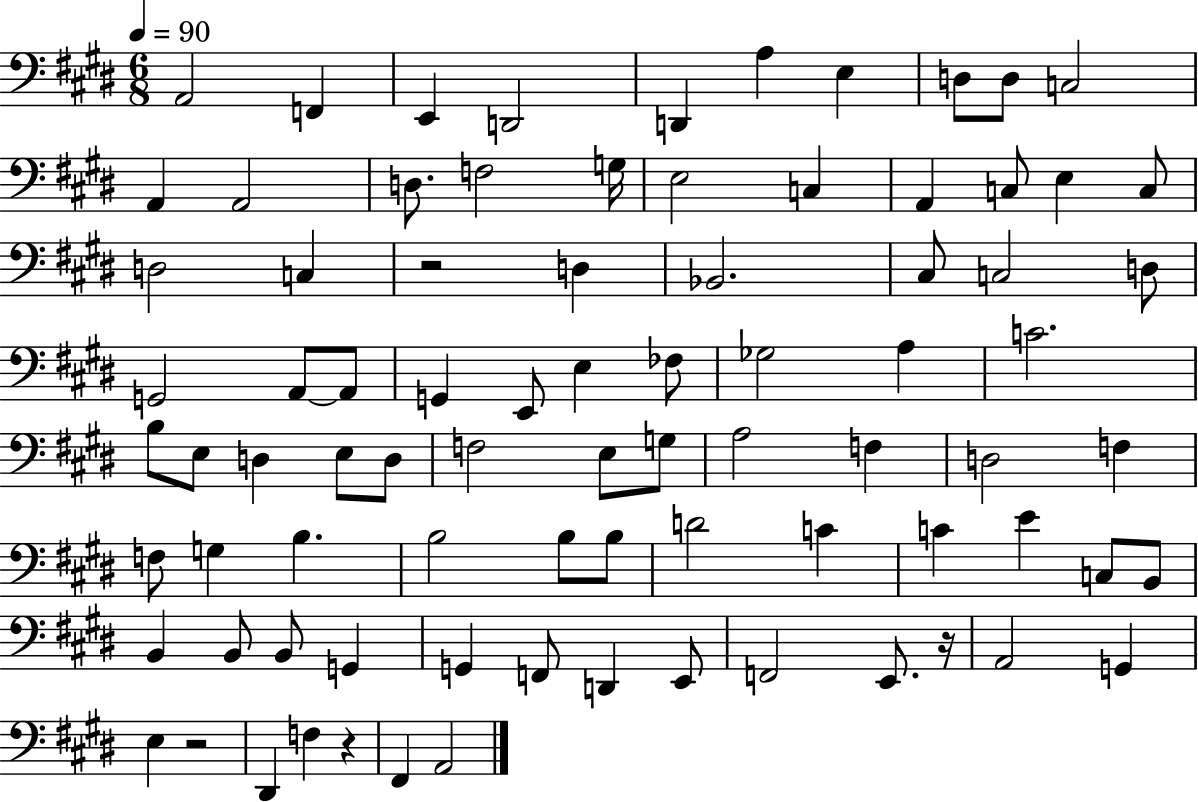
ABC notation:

X:1
T:
M:6/8
L:1/8
Q:1/4=90
K:E clef=bass
A,,4 =F,,2 | E,,2 =D,,4 | =D,,2 A,2 E,2 | =D, =D, =C,4 |
A,,2 A,,4 | =D,3/2 =F,4 =G,/2 | E,4 =C,2 | A,,2 =C, E,2 =C, |
=D,4 =C,2 | z4 =D,2 | _B,,6 | C, =C,4 =D, |
=G,,4 A,,- A,, | =G,,2 E,, E,2 _F, | _G,4 A,2 | =C6 |
B, E, =D,2 E, =D, | =F,4 E, =G, | A,4 =F,2 | =D,4 =F,2 |
=F, =G,2 B,3 | B,4 B, B, | =D4 =C2 | =C2 E2 =C, B,, |
B,,2 B,, B,, =G,,2 | =G,,2 =F,, =D,,2 E,, | =F,,4 E,,3/2 z/2 | A,,4 =G,,2 |
E,2 z4 | D,,2 =F,2 z2 | F,,2 A,,4 |]